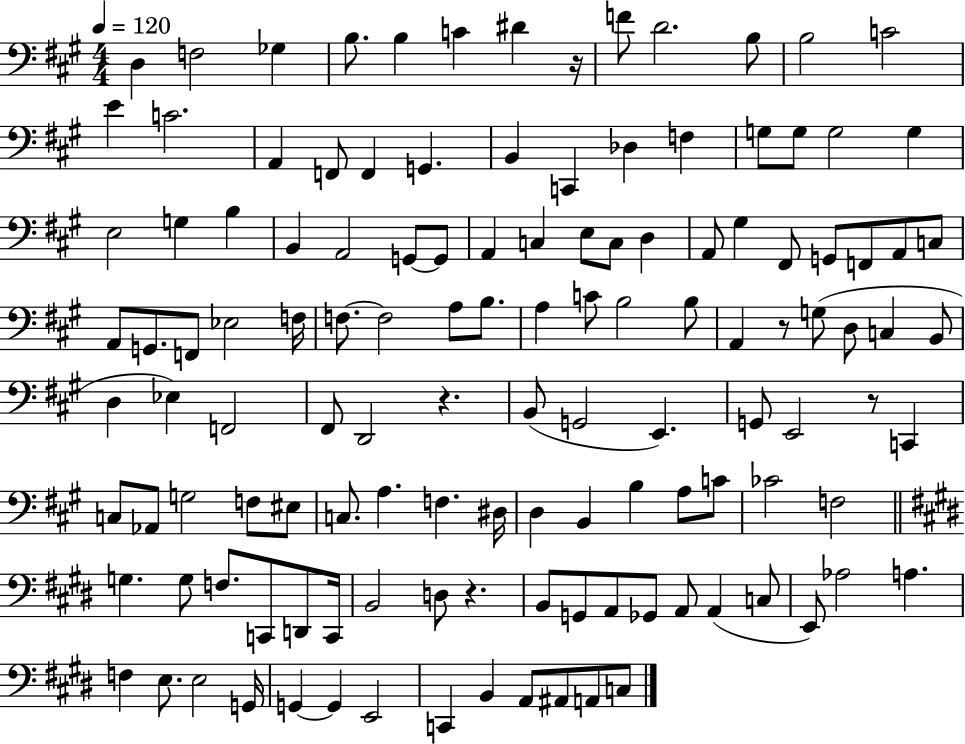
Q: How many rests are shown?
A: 5